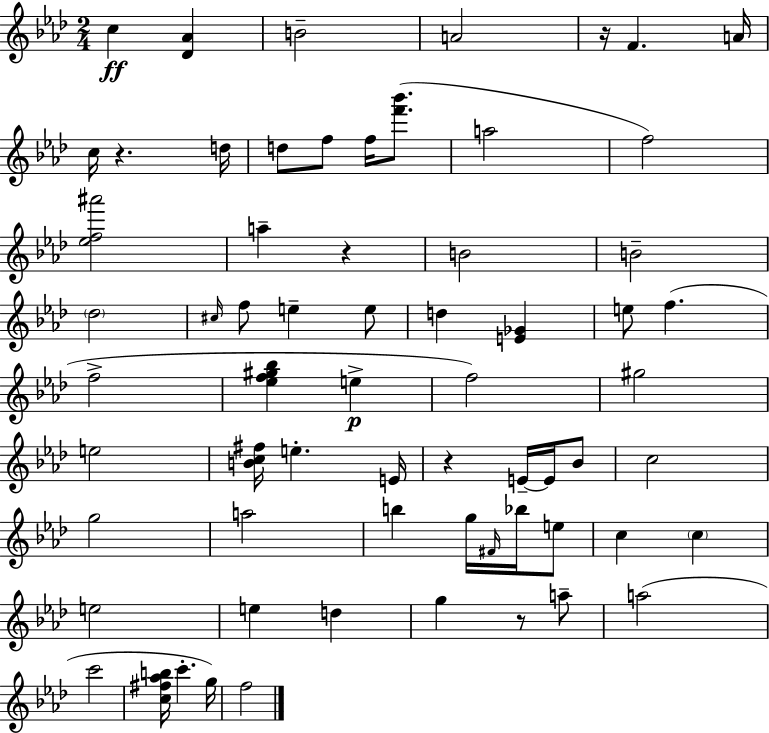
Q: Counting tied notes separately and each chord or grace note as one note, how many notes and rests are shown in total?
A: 65